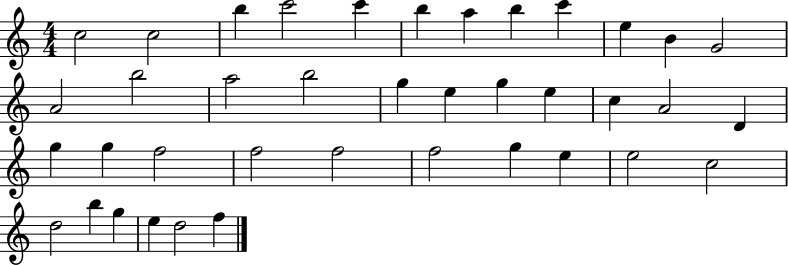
{
  \clef treble
  \numericTimeSignature
  \time 4/4
  \key c \major
  c''2 c''2 | b''4 c'''2 c'''4 | b''4 a''4 b''4 c'''4 | e''4 b'4 g'2 | \break a'2 b''2 | a''2 b''2 | g''4 e''4 g''4 e''4 | c''4 a'2 d'4 | \break g''4 g''4 f''2 | f''2 f''2 | f''2 g''4 e''4 | e''2 c''2 | \break d''2 b''4 g''4 | e''4 d''2 f''4 | \bar "|."
}